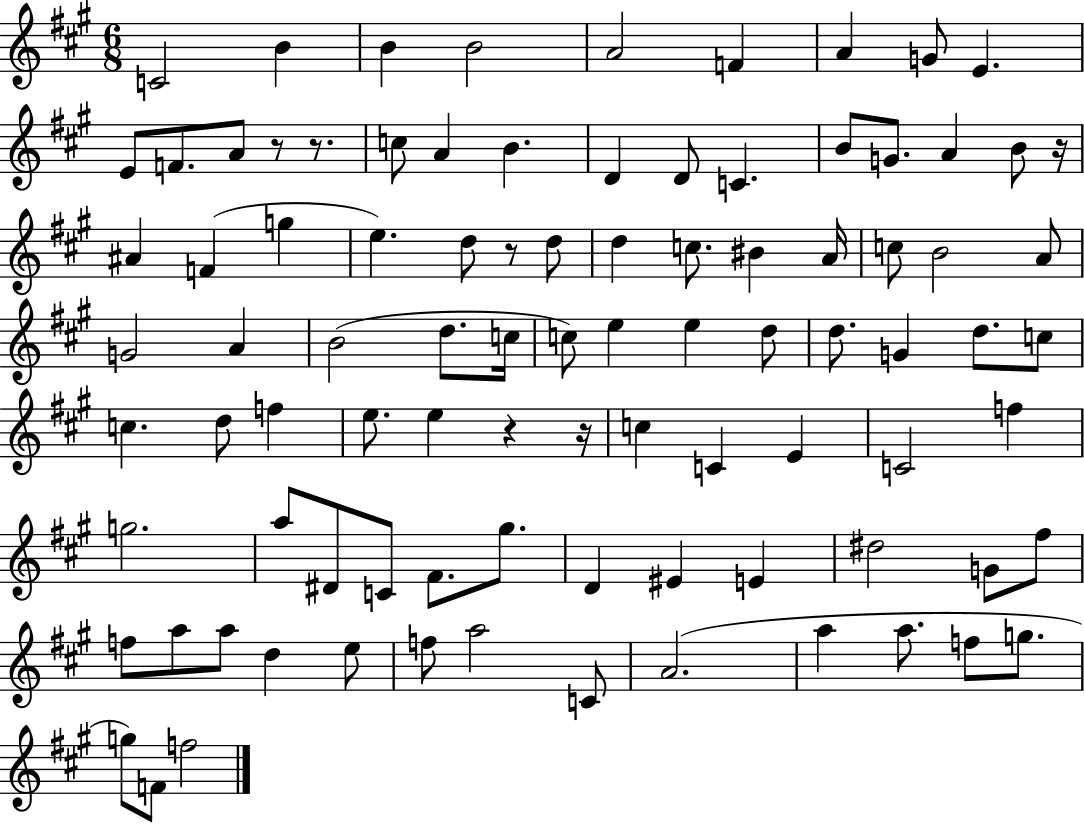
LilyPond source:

{
  \clef treble
  \numericTimeSignature
  \time 6/8
  \key a \major
  c'2 b'4 | b'4 b'2 | a'2 f'4 | a'4 g'8 e'4. | \break e'8 f'8. a'8 r8 r8. | c''8 a'4 b'4. | d'4 d'8 c'4. | b'8 g'8. a'4 b'8 r16 | \break ais'4 f'4( g''4 | e''4.) d''8 r8 d''8 | d''4 c''8. bis'4 a'16 | c''8 b'2 a'8 | \break g'2 a'4 | b'2( d''8. c''16 | c''8) e''4 e''4 d''8 | d''8. g'4 d''8. c''8 | \break c''4. d''8 f''4 | e''8. e''4 r4 r16 | c''4 c'4 e'4 | c'2 f''4 | \break g''2. | a''8 dis'8 c'8 fis'8. gis''8. | d'4 eis'4 e'4 | dis''2 g'8 fis''8 | \break f''8 a''8 a''8 d''4 e''8 | f''8 a''2 c'8 | a'2.( | a''4 a''8. f''8 g''8. | \break g''8) f'8 f''2 | \bar "|."
}